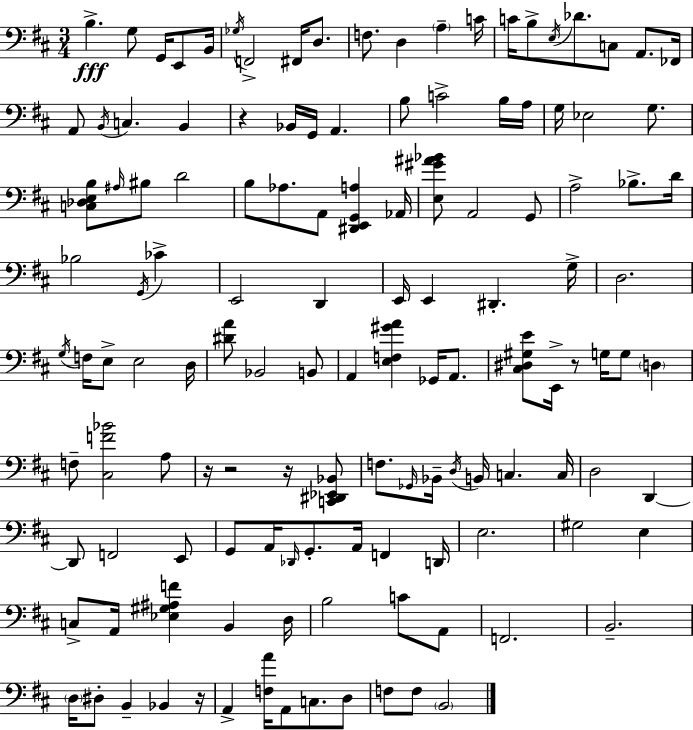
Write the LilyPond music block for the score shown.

{
  \clef bass
  \numericTimeSignature
  \time 3/4
  \key d \major
  b4.->\fff g8 g,16 e,8 b,16 | \acciaccatura { ges16 } f,2-> fis,16 d8. | f8. d4 \parenthesize a4-- c'16 | c'16 b8-> \acciaccatura { e16 } des'8. c8 a,8. fes,16 | \break a,8 \acciaccatura { b,16 } c4. b,4 | r4 bes,16 g,16 a,4. | b8 c'2-> b16 a16 | g16 ees2 g8. | \break <c des e b>8 \grace { ais16 } bis8 d'2 | b8 aes8. a,8 <dis, e, g, a>4 aes,16 | <e gis' ais' bes'>8 a,2 g,8 | a2-> bes8.-> d'16 | \break bes2 \acciaccatura { g,16 } ces'4-> | e,2 d,4 | e,16 e,4 dis,4.-. g16-> | d2. | \break \acciaccatura { g16 } f16 e8-> e2 d16 | <dis' a'>8 bes,2 b,8 | a,4 <e f gis' a'>4 ges,16 a,8. | <cis dis gis e'>8 e,16-> r8 g16 g8 \parenthesize d4 | \break f8-- <cis f' bes'>2 a8 | r16 r2 r16 <c, dis, ees, bes,>8 | f8. \grace { ges,16 } bes,16-- \acciaccatura { d16 } b,16 c4. c16 | d2 d,4~ | \break d,8 f,2 e,8 | g,8 a,16 \grace { des,16 } g,8.-. a,16 f,4 d,16 | e2. | gis2 e4 | \break c8-> a,16 <ees gis ais f'>4 b,4 d16 | b2 c'8 a,8 | f,2. | b,2.-- | \break \parenthesize d16 dis8-. b,4-- bes,4 r16 | a,4-> <f a'>16 a,8 c8. d8 | f8 f8 \parenthesize b,2 | \bar "|."
}